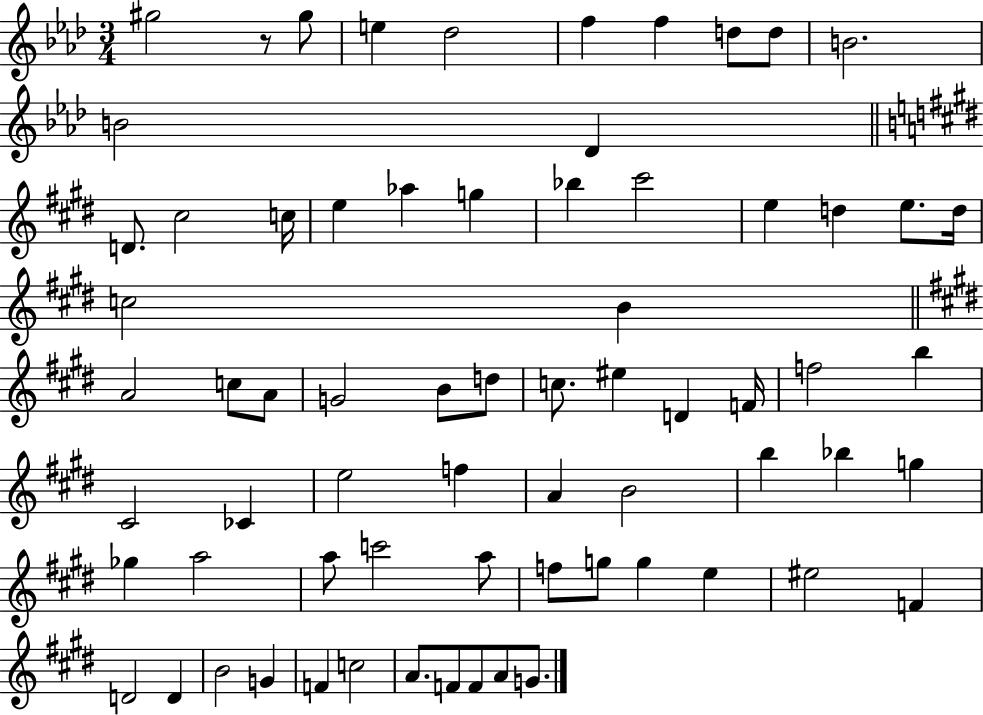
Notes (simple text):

G#5/h R/e G#5/e E5/q Db5/h F5/q F5/q D5/e D5/e B4/h. B4/h Db4/q D4/e. C#5/h C5/s E5/q Ab5/q G5/q Bb5/q C#6/h E5/q D5/q E5/e. D5/s C5/h B4/q A4/h C5/e A4/e G4/h B4/e D5/e C5/e. E#5/q D4/q F4/s F5/h B5/q C#4/h Cb4/q E5/h F5/q A4/q B4/h B5/q Bb5/q G5/q Gb5/q A5/h A5/e C6/h A5/e F5/e G5/e G5/q E5/q E#5/h F4/q D4/h D4/q B4/h G4/q F4/q C5/h A4/e. F4/e F4/e A4/e G4/e.